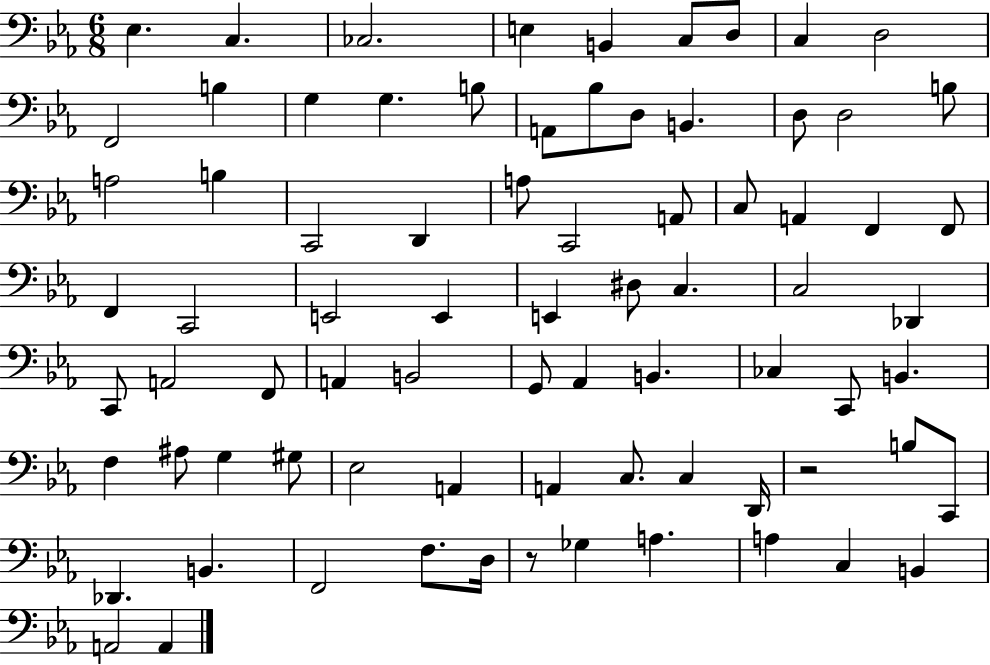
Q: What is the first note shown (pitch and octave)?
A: Eb3